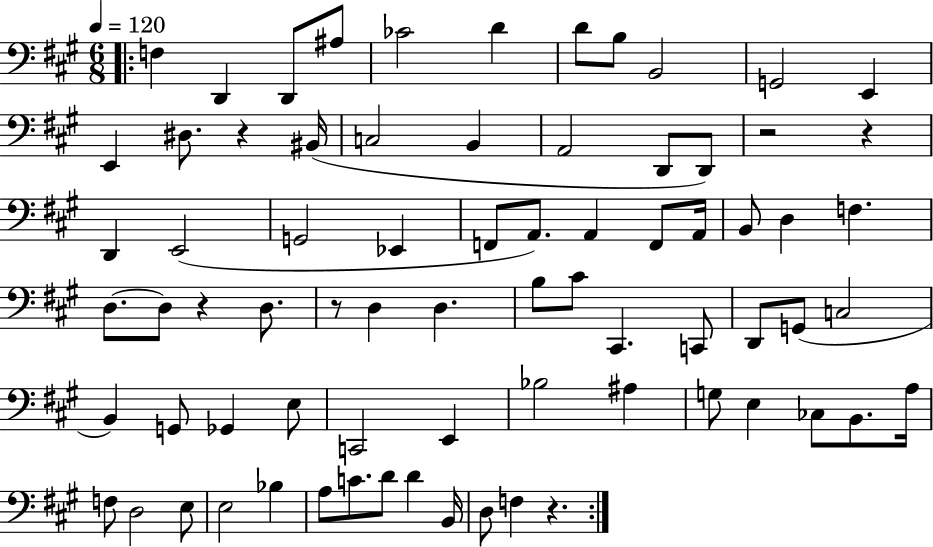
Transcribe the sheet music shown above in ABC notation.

X:1
T:
M:6/8
L:1/8
Q:1/4=120
K:A clef=bass
|: =F,2 D,,2 D,, ^A, | _C4 D2 | D B, B,,4 | =G,,4 E,,2 |
E,,2 ^D,3/2 z2 (^B,,/2 | =C,4 B,,2 | A,,4 D,, D,,) | z4 z2 |
D,,2 (E,,4 | =G,,4 _E,,2 | =F,, A,,3/2) A,,2 =F,, A,,/2 | B,, D,2 =F,3 |
D,3/2- D, z2 D,3/2 | z D,2 D,3 | B, C C,,3 =C,, | D,, (=G,, =C,4 |
B,,2) =G,, _G,,2 E, | =C,,4 E,,2 | _B,4 ^A,2 | =G, E,2 _C, B,,3/2 A,/2 |
=F, D,4 E, | E,4 _B,2 | A, =C3/2 D D2 B,,/2 | D, =F,2 z3 :|